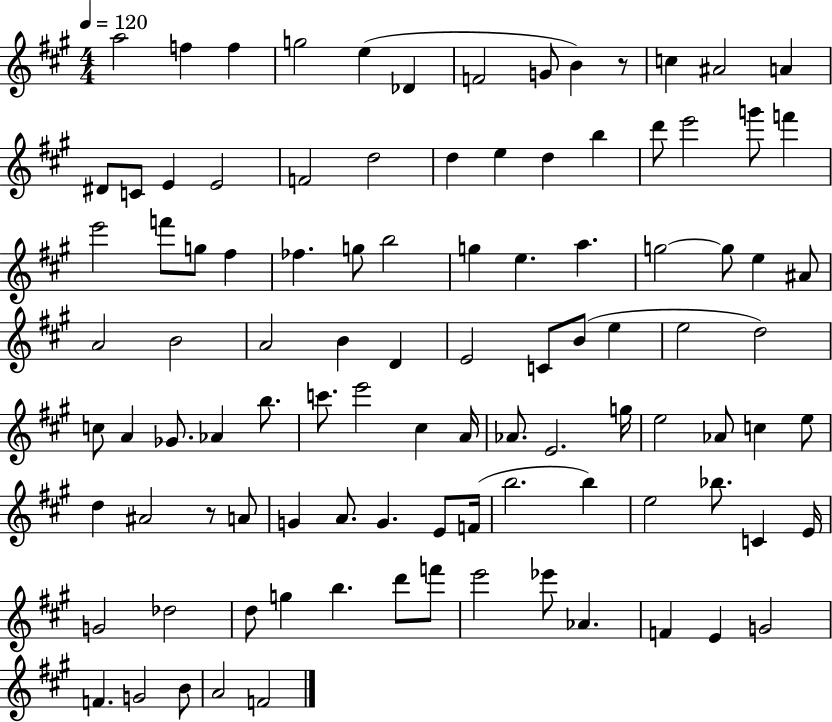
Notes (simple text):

A5/h F5/q F5/q G5/h E5/q Db4/q F4/h G4/e B4/q R/e C5/q A#4/h A4/q D#4/e C4/e E4/q E4/h F4/h D5/h D5/q E5/q D5/q B5/q D6/e E6/h G6/e F6/q E6/h F6/e G5/e F#5/q Fb5/q. G5/e B5/h G5/q E5/q. A5/q. G5/h G5/e E5/q A#4/e A4/h B4/h A4/h B4/q D4/q E4/h C4/e B4/e E5/q E5/h D5/h C5/e A4/q Gb4/e. Ab4/q B5/e. C6/e. E6/h C#5/q A4/s Ab4/e. E4/h. G5/s E5/h Ab4/e C5/q E5/e D5/q A#4/h R/e A4/e G4/q A4/e. G4/q. E4/e F4/s B5/h. B5/q E5/h Bb5/e. C4/q E4/s G4/h Db5/h D5/e G5/q B5/q. D6/e F6/e E6/h Eb6/e Ab4/q. F4/q E4/q G4/h F4/q. G4/h B4/e A4/h F4/h